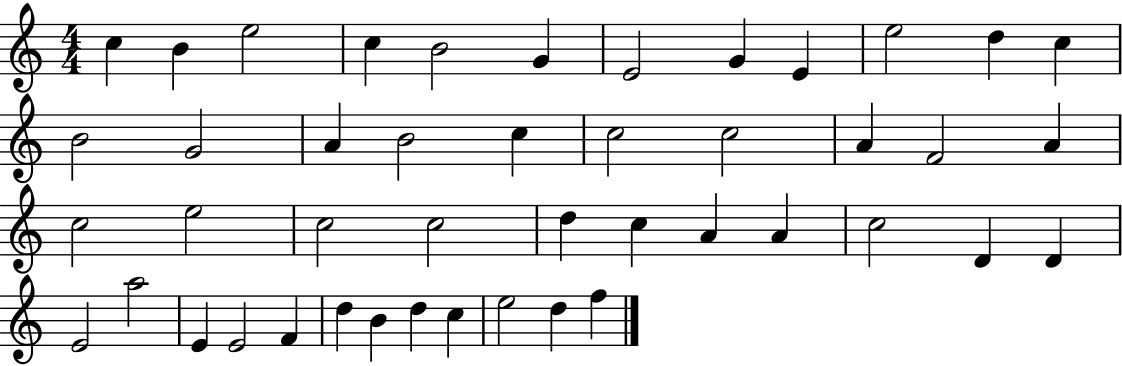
X:1
T:
M:4/4
L:1/8
K:C
c2 B2 e4 | c2 B4 G2 | E4 G2 E2 | e4 d2 c2 |
B4 G4 | A2 B4 c2 | c4 c4 | A2 F4 A2 |
c4 e4 | c4 c4 | d2 c2 A2 A2 | c4 D2 D2 |
E4 a4 | E2 E4 F2 | d2 B2 d2 c2 | e4 d2 f2 |]